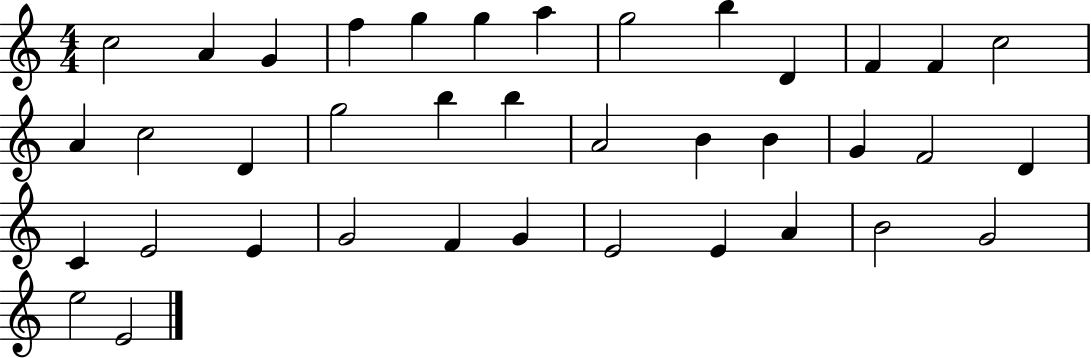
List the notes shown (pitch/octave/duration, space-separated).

C5/h A4/q G4/q F5/q G5/q G5/q A5/q G5/h B5/q D4/q F4/q F4/q C5/h A4/q C5/h D4/q G5/h B5/q B5/q A4/h B4/q B4/q G4/q F4/h D4/q C4/q E4/h E4/q G4/h F4/q G4/q E4/h E4/q A4/q B4/h G4/h E5/h E4/h